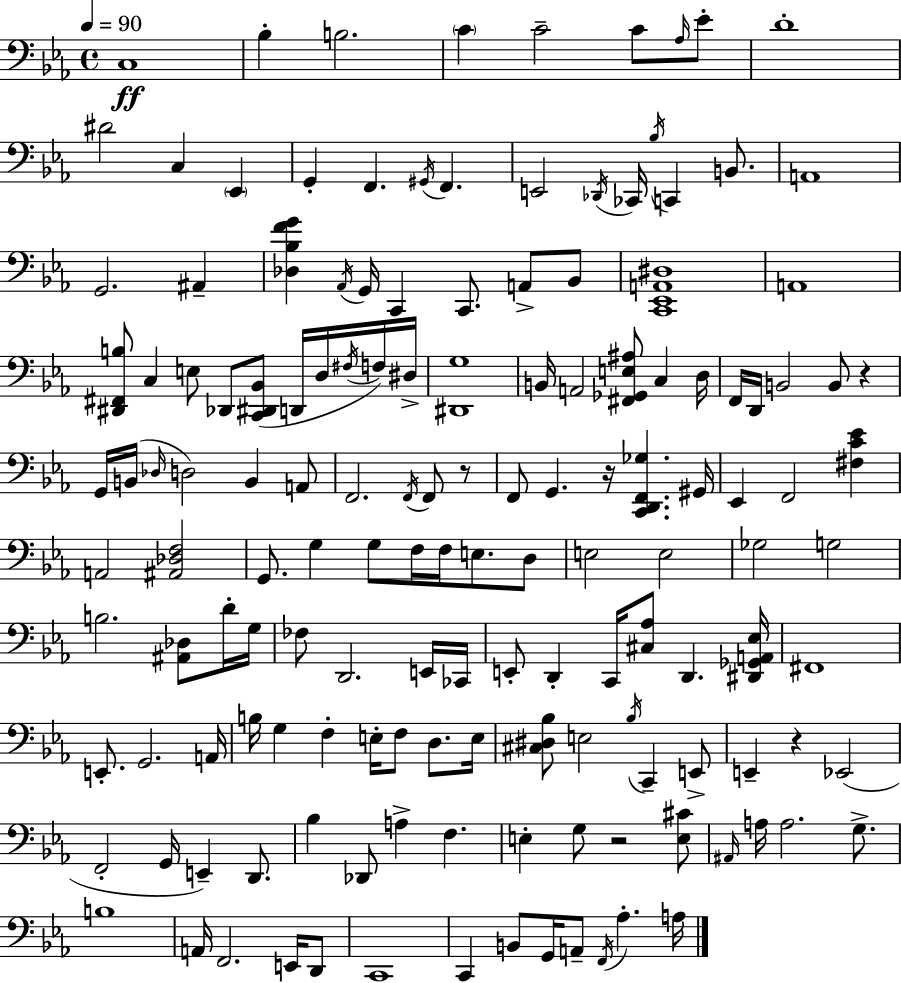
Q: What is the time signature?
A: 4/4